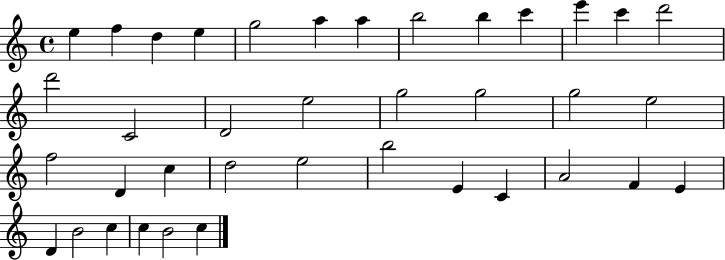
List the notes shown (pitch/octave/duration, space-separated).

E5/q F5/q D5/q E5/q G5/h A5/q A5/q B5/h B5/q C6/q E6/q C6/q D6/h D6/h C4/h D4/h E5/h G5/h G5/h G5/h E5/h F5/h D4/q C5/q D5/h E5/h B5/h E4/q C4/q A4/h F4/q E4/q D4/q B4/h C5/q C5/q B4/h C5/q